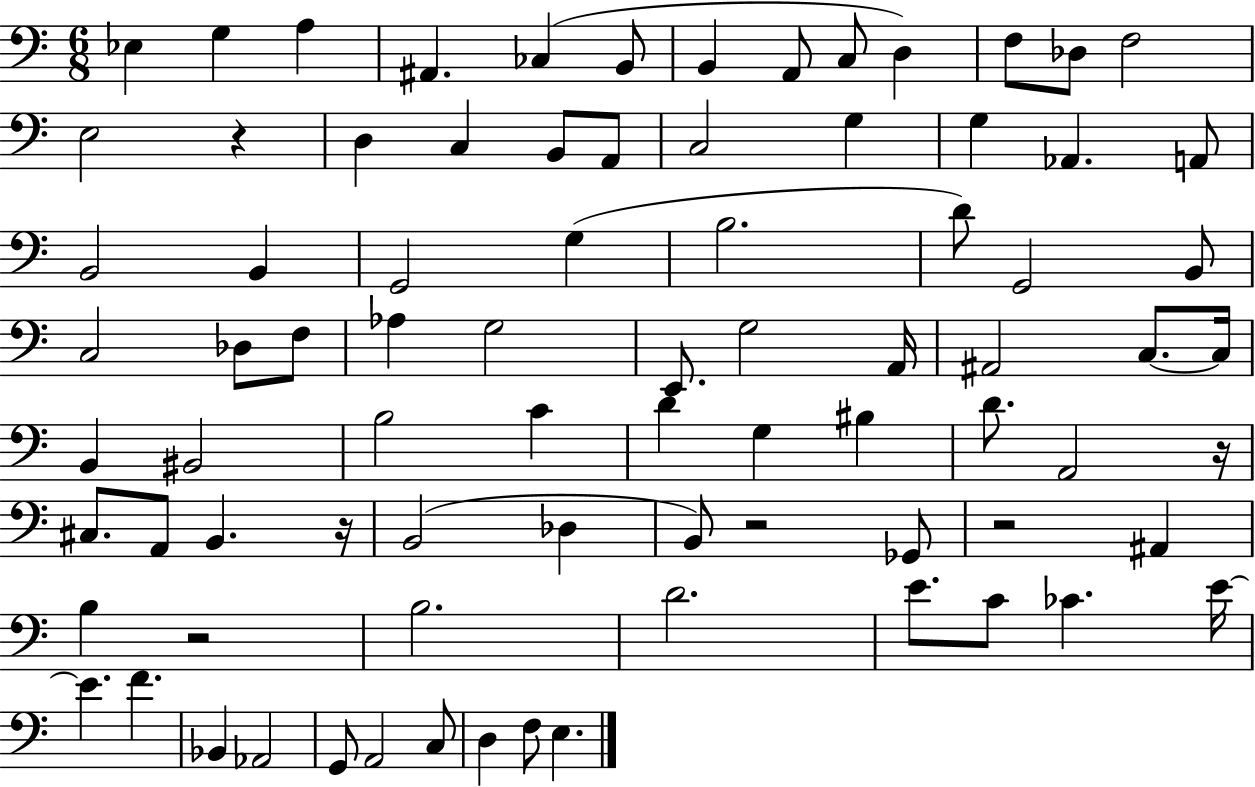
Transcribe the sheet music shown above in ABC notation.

X:1
T:
M:6/8
L:1/8
K:C clef=bass
_E,2 G,2 A,2 | ^A,,3 (_C,2 B,, | B,,2 A,, C, D,2) | F, _D, F,4 |
E,4 z2 | D,2 C,2 B,, A,, | C,4 G,2 | G,2 _A,,3 =A,, |
B,,4 B,,2 | G,,4 (G,2 | B,6 | D) G,,4 B,, |
C,4 _D, F, | _A,2 G,4 | E,,3/2 G,4 A,,/2 | ^A,,4 C,3/2- C,/2 |
B,,2 ^B,,4 | B,4 C2 | D2 G,2 ^B,2 | D3/2 A,,4 z/2 |
^C,3/2 A,, B,,3 z/2 | (B,,4 _D,2 | B,,) z4 _G,, | z4 ^A,,2 |
B,2 z4 | B,6 | D6 | E3/2 C _C3 E/2- |
E3 F3 | _B,,2 _A,,4 | G,, A,,4 C, | D,2 F, E,3 |]